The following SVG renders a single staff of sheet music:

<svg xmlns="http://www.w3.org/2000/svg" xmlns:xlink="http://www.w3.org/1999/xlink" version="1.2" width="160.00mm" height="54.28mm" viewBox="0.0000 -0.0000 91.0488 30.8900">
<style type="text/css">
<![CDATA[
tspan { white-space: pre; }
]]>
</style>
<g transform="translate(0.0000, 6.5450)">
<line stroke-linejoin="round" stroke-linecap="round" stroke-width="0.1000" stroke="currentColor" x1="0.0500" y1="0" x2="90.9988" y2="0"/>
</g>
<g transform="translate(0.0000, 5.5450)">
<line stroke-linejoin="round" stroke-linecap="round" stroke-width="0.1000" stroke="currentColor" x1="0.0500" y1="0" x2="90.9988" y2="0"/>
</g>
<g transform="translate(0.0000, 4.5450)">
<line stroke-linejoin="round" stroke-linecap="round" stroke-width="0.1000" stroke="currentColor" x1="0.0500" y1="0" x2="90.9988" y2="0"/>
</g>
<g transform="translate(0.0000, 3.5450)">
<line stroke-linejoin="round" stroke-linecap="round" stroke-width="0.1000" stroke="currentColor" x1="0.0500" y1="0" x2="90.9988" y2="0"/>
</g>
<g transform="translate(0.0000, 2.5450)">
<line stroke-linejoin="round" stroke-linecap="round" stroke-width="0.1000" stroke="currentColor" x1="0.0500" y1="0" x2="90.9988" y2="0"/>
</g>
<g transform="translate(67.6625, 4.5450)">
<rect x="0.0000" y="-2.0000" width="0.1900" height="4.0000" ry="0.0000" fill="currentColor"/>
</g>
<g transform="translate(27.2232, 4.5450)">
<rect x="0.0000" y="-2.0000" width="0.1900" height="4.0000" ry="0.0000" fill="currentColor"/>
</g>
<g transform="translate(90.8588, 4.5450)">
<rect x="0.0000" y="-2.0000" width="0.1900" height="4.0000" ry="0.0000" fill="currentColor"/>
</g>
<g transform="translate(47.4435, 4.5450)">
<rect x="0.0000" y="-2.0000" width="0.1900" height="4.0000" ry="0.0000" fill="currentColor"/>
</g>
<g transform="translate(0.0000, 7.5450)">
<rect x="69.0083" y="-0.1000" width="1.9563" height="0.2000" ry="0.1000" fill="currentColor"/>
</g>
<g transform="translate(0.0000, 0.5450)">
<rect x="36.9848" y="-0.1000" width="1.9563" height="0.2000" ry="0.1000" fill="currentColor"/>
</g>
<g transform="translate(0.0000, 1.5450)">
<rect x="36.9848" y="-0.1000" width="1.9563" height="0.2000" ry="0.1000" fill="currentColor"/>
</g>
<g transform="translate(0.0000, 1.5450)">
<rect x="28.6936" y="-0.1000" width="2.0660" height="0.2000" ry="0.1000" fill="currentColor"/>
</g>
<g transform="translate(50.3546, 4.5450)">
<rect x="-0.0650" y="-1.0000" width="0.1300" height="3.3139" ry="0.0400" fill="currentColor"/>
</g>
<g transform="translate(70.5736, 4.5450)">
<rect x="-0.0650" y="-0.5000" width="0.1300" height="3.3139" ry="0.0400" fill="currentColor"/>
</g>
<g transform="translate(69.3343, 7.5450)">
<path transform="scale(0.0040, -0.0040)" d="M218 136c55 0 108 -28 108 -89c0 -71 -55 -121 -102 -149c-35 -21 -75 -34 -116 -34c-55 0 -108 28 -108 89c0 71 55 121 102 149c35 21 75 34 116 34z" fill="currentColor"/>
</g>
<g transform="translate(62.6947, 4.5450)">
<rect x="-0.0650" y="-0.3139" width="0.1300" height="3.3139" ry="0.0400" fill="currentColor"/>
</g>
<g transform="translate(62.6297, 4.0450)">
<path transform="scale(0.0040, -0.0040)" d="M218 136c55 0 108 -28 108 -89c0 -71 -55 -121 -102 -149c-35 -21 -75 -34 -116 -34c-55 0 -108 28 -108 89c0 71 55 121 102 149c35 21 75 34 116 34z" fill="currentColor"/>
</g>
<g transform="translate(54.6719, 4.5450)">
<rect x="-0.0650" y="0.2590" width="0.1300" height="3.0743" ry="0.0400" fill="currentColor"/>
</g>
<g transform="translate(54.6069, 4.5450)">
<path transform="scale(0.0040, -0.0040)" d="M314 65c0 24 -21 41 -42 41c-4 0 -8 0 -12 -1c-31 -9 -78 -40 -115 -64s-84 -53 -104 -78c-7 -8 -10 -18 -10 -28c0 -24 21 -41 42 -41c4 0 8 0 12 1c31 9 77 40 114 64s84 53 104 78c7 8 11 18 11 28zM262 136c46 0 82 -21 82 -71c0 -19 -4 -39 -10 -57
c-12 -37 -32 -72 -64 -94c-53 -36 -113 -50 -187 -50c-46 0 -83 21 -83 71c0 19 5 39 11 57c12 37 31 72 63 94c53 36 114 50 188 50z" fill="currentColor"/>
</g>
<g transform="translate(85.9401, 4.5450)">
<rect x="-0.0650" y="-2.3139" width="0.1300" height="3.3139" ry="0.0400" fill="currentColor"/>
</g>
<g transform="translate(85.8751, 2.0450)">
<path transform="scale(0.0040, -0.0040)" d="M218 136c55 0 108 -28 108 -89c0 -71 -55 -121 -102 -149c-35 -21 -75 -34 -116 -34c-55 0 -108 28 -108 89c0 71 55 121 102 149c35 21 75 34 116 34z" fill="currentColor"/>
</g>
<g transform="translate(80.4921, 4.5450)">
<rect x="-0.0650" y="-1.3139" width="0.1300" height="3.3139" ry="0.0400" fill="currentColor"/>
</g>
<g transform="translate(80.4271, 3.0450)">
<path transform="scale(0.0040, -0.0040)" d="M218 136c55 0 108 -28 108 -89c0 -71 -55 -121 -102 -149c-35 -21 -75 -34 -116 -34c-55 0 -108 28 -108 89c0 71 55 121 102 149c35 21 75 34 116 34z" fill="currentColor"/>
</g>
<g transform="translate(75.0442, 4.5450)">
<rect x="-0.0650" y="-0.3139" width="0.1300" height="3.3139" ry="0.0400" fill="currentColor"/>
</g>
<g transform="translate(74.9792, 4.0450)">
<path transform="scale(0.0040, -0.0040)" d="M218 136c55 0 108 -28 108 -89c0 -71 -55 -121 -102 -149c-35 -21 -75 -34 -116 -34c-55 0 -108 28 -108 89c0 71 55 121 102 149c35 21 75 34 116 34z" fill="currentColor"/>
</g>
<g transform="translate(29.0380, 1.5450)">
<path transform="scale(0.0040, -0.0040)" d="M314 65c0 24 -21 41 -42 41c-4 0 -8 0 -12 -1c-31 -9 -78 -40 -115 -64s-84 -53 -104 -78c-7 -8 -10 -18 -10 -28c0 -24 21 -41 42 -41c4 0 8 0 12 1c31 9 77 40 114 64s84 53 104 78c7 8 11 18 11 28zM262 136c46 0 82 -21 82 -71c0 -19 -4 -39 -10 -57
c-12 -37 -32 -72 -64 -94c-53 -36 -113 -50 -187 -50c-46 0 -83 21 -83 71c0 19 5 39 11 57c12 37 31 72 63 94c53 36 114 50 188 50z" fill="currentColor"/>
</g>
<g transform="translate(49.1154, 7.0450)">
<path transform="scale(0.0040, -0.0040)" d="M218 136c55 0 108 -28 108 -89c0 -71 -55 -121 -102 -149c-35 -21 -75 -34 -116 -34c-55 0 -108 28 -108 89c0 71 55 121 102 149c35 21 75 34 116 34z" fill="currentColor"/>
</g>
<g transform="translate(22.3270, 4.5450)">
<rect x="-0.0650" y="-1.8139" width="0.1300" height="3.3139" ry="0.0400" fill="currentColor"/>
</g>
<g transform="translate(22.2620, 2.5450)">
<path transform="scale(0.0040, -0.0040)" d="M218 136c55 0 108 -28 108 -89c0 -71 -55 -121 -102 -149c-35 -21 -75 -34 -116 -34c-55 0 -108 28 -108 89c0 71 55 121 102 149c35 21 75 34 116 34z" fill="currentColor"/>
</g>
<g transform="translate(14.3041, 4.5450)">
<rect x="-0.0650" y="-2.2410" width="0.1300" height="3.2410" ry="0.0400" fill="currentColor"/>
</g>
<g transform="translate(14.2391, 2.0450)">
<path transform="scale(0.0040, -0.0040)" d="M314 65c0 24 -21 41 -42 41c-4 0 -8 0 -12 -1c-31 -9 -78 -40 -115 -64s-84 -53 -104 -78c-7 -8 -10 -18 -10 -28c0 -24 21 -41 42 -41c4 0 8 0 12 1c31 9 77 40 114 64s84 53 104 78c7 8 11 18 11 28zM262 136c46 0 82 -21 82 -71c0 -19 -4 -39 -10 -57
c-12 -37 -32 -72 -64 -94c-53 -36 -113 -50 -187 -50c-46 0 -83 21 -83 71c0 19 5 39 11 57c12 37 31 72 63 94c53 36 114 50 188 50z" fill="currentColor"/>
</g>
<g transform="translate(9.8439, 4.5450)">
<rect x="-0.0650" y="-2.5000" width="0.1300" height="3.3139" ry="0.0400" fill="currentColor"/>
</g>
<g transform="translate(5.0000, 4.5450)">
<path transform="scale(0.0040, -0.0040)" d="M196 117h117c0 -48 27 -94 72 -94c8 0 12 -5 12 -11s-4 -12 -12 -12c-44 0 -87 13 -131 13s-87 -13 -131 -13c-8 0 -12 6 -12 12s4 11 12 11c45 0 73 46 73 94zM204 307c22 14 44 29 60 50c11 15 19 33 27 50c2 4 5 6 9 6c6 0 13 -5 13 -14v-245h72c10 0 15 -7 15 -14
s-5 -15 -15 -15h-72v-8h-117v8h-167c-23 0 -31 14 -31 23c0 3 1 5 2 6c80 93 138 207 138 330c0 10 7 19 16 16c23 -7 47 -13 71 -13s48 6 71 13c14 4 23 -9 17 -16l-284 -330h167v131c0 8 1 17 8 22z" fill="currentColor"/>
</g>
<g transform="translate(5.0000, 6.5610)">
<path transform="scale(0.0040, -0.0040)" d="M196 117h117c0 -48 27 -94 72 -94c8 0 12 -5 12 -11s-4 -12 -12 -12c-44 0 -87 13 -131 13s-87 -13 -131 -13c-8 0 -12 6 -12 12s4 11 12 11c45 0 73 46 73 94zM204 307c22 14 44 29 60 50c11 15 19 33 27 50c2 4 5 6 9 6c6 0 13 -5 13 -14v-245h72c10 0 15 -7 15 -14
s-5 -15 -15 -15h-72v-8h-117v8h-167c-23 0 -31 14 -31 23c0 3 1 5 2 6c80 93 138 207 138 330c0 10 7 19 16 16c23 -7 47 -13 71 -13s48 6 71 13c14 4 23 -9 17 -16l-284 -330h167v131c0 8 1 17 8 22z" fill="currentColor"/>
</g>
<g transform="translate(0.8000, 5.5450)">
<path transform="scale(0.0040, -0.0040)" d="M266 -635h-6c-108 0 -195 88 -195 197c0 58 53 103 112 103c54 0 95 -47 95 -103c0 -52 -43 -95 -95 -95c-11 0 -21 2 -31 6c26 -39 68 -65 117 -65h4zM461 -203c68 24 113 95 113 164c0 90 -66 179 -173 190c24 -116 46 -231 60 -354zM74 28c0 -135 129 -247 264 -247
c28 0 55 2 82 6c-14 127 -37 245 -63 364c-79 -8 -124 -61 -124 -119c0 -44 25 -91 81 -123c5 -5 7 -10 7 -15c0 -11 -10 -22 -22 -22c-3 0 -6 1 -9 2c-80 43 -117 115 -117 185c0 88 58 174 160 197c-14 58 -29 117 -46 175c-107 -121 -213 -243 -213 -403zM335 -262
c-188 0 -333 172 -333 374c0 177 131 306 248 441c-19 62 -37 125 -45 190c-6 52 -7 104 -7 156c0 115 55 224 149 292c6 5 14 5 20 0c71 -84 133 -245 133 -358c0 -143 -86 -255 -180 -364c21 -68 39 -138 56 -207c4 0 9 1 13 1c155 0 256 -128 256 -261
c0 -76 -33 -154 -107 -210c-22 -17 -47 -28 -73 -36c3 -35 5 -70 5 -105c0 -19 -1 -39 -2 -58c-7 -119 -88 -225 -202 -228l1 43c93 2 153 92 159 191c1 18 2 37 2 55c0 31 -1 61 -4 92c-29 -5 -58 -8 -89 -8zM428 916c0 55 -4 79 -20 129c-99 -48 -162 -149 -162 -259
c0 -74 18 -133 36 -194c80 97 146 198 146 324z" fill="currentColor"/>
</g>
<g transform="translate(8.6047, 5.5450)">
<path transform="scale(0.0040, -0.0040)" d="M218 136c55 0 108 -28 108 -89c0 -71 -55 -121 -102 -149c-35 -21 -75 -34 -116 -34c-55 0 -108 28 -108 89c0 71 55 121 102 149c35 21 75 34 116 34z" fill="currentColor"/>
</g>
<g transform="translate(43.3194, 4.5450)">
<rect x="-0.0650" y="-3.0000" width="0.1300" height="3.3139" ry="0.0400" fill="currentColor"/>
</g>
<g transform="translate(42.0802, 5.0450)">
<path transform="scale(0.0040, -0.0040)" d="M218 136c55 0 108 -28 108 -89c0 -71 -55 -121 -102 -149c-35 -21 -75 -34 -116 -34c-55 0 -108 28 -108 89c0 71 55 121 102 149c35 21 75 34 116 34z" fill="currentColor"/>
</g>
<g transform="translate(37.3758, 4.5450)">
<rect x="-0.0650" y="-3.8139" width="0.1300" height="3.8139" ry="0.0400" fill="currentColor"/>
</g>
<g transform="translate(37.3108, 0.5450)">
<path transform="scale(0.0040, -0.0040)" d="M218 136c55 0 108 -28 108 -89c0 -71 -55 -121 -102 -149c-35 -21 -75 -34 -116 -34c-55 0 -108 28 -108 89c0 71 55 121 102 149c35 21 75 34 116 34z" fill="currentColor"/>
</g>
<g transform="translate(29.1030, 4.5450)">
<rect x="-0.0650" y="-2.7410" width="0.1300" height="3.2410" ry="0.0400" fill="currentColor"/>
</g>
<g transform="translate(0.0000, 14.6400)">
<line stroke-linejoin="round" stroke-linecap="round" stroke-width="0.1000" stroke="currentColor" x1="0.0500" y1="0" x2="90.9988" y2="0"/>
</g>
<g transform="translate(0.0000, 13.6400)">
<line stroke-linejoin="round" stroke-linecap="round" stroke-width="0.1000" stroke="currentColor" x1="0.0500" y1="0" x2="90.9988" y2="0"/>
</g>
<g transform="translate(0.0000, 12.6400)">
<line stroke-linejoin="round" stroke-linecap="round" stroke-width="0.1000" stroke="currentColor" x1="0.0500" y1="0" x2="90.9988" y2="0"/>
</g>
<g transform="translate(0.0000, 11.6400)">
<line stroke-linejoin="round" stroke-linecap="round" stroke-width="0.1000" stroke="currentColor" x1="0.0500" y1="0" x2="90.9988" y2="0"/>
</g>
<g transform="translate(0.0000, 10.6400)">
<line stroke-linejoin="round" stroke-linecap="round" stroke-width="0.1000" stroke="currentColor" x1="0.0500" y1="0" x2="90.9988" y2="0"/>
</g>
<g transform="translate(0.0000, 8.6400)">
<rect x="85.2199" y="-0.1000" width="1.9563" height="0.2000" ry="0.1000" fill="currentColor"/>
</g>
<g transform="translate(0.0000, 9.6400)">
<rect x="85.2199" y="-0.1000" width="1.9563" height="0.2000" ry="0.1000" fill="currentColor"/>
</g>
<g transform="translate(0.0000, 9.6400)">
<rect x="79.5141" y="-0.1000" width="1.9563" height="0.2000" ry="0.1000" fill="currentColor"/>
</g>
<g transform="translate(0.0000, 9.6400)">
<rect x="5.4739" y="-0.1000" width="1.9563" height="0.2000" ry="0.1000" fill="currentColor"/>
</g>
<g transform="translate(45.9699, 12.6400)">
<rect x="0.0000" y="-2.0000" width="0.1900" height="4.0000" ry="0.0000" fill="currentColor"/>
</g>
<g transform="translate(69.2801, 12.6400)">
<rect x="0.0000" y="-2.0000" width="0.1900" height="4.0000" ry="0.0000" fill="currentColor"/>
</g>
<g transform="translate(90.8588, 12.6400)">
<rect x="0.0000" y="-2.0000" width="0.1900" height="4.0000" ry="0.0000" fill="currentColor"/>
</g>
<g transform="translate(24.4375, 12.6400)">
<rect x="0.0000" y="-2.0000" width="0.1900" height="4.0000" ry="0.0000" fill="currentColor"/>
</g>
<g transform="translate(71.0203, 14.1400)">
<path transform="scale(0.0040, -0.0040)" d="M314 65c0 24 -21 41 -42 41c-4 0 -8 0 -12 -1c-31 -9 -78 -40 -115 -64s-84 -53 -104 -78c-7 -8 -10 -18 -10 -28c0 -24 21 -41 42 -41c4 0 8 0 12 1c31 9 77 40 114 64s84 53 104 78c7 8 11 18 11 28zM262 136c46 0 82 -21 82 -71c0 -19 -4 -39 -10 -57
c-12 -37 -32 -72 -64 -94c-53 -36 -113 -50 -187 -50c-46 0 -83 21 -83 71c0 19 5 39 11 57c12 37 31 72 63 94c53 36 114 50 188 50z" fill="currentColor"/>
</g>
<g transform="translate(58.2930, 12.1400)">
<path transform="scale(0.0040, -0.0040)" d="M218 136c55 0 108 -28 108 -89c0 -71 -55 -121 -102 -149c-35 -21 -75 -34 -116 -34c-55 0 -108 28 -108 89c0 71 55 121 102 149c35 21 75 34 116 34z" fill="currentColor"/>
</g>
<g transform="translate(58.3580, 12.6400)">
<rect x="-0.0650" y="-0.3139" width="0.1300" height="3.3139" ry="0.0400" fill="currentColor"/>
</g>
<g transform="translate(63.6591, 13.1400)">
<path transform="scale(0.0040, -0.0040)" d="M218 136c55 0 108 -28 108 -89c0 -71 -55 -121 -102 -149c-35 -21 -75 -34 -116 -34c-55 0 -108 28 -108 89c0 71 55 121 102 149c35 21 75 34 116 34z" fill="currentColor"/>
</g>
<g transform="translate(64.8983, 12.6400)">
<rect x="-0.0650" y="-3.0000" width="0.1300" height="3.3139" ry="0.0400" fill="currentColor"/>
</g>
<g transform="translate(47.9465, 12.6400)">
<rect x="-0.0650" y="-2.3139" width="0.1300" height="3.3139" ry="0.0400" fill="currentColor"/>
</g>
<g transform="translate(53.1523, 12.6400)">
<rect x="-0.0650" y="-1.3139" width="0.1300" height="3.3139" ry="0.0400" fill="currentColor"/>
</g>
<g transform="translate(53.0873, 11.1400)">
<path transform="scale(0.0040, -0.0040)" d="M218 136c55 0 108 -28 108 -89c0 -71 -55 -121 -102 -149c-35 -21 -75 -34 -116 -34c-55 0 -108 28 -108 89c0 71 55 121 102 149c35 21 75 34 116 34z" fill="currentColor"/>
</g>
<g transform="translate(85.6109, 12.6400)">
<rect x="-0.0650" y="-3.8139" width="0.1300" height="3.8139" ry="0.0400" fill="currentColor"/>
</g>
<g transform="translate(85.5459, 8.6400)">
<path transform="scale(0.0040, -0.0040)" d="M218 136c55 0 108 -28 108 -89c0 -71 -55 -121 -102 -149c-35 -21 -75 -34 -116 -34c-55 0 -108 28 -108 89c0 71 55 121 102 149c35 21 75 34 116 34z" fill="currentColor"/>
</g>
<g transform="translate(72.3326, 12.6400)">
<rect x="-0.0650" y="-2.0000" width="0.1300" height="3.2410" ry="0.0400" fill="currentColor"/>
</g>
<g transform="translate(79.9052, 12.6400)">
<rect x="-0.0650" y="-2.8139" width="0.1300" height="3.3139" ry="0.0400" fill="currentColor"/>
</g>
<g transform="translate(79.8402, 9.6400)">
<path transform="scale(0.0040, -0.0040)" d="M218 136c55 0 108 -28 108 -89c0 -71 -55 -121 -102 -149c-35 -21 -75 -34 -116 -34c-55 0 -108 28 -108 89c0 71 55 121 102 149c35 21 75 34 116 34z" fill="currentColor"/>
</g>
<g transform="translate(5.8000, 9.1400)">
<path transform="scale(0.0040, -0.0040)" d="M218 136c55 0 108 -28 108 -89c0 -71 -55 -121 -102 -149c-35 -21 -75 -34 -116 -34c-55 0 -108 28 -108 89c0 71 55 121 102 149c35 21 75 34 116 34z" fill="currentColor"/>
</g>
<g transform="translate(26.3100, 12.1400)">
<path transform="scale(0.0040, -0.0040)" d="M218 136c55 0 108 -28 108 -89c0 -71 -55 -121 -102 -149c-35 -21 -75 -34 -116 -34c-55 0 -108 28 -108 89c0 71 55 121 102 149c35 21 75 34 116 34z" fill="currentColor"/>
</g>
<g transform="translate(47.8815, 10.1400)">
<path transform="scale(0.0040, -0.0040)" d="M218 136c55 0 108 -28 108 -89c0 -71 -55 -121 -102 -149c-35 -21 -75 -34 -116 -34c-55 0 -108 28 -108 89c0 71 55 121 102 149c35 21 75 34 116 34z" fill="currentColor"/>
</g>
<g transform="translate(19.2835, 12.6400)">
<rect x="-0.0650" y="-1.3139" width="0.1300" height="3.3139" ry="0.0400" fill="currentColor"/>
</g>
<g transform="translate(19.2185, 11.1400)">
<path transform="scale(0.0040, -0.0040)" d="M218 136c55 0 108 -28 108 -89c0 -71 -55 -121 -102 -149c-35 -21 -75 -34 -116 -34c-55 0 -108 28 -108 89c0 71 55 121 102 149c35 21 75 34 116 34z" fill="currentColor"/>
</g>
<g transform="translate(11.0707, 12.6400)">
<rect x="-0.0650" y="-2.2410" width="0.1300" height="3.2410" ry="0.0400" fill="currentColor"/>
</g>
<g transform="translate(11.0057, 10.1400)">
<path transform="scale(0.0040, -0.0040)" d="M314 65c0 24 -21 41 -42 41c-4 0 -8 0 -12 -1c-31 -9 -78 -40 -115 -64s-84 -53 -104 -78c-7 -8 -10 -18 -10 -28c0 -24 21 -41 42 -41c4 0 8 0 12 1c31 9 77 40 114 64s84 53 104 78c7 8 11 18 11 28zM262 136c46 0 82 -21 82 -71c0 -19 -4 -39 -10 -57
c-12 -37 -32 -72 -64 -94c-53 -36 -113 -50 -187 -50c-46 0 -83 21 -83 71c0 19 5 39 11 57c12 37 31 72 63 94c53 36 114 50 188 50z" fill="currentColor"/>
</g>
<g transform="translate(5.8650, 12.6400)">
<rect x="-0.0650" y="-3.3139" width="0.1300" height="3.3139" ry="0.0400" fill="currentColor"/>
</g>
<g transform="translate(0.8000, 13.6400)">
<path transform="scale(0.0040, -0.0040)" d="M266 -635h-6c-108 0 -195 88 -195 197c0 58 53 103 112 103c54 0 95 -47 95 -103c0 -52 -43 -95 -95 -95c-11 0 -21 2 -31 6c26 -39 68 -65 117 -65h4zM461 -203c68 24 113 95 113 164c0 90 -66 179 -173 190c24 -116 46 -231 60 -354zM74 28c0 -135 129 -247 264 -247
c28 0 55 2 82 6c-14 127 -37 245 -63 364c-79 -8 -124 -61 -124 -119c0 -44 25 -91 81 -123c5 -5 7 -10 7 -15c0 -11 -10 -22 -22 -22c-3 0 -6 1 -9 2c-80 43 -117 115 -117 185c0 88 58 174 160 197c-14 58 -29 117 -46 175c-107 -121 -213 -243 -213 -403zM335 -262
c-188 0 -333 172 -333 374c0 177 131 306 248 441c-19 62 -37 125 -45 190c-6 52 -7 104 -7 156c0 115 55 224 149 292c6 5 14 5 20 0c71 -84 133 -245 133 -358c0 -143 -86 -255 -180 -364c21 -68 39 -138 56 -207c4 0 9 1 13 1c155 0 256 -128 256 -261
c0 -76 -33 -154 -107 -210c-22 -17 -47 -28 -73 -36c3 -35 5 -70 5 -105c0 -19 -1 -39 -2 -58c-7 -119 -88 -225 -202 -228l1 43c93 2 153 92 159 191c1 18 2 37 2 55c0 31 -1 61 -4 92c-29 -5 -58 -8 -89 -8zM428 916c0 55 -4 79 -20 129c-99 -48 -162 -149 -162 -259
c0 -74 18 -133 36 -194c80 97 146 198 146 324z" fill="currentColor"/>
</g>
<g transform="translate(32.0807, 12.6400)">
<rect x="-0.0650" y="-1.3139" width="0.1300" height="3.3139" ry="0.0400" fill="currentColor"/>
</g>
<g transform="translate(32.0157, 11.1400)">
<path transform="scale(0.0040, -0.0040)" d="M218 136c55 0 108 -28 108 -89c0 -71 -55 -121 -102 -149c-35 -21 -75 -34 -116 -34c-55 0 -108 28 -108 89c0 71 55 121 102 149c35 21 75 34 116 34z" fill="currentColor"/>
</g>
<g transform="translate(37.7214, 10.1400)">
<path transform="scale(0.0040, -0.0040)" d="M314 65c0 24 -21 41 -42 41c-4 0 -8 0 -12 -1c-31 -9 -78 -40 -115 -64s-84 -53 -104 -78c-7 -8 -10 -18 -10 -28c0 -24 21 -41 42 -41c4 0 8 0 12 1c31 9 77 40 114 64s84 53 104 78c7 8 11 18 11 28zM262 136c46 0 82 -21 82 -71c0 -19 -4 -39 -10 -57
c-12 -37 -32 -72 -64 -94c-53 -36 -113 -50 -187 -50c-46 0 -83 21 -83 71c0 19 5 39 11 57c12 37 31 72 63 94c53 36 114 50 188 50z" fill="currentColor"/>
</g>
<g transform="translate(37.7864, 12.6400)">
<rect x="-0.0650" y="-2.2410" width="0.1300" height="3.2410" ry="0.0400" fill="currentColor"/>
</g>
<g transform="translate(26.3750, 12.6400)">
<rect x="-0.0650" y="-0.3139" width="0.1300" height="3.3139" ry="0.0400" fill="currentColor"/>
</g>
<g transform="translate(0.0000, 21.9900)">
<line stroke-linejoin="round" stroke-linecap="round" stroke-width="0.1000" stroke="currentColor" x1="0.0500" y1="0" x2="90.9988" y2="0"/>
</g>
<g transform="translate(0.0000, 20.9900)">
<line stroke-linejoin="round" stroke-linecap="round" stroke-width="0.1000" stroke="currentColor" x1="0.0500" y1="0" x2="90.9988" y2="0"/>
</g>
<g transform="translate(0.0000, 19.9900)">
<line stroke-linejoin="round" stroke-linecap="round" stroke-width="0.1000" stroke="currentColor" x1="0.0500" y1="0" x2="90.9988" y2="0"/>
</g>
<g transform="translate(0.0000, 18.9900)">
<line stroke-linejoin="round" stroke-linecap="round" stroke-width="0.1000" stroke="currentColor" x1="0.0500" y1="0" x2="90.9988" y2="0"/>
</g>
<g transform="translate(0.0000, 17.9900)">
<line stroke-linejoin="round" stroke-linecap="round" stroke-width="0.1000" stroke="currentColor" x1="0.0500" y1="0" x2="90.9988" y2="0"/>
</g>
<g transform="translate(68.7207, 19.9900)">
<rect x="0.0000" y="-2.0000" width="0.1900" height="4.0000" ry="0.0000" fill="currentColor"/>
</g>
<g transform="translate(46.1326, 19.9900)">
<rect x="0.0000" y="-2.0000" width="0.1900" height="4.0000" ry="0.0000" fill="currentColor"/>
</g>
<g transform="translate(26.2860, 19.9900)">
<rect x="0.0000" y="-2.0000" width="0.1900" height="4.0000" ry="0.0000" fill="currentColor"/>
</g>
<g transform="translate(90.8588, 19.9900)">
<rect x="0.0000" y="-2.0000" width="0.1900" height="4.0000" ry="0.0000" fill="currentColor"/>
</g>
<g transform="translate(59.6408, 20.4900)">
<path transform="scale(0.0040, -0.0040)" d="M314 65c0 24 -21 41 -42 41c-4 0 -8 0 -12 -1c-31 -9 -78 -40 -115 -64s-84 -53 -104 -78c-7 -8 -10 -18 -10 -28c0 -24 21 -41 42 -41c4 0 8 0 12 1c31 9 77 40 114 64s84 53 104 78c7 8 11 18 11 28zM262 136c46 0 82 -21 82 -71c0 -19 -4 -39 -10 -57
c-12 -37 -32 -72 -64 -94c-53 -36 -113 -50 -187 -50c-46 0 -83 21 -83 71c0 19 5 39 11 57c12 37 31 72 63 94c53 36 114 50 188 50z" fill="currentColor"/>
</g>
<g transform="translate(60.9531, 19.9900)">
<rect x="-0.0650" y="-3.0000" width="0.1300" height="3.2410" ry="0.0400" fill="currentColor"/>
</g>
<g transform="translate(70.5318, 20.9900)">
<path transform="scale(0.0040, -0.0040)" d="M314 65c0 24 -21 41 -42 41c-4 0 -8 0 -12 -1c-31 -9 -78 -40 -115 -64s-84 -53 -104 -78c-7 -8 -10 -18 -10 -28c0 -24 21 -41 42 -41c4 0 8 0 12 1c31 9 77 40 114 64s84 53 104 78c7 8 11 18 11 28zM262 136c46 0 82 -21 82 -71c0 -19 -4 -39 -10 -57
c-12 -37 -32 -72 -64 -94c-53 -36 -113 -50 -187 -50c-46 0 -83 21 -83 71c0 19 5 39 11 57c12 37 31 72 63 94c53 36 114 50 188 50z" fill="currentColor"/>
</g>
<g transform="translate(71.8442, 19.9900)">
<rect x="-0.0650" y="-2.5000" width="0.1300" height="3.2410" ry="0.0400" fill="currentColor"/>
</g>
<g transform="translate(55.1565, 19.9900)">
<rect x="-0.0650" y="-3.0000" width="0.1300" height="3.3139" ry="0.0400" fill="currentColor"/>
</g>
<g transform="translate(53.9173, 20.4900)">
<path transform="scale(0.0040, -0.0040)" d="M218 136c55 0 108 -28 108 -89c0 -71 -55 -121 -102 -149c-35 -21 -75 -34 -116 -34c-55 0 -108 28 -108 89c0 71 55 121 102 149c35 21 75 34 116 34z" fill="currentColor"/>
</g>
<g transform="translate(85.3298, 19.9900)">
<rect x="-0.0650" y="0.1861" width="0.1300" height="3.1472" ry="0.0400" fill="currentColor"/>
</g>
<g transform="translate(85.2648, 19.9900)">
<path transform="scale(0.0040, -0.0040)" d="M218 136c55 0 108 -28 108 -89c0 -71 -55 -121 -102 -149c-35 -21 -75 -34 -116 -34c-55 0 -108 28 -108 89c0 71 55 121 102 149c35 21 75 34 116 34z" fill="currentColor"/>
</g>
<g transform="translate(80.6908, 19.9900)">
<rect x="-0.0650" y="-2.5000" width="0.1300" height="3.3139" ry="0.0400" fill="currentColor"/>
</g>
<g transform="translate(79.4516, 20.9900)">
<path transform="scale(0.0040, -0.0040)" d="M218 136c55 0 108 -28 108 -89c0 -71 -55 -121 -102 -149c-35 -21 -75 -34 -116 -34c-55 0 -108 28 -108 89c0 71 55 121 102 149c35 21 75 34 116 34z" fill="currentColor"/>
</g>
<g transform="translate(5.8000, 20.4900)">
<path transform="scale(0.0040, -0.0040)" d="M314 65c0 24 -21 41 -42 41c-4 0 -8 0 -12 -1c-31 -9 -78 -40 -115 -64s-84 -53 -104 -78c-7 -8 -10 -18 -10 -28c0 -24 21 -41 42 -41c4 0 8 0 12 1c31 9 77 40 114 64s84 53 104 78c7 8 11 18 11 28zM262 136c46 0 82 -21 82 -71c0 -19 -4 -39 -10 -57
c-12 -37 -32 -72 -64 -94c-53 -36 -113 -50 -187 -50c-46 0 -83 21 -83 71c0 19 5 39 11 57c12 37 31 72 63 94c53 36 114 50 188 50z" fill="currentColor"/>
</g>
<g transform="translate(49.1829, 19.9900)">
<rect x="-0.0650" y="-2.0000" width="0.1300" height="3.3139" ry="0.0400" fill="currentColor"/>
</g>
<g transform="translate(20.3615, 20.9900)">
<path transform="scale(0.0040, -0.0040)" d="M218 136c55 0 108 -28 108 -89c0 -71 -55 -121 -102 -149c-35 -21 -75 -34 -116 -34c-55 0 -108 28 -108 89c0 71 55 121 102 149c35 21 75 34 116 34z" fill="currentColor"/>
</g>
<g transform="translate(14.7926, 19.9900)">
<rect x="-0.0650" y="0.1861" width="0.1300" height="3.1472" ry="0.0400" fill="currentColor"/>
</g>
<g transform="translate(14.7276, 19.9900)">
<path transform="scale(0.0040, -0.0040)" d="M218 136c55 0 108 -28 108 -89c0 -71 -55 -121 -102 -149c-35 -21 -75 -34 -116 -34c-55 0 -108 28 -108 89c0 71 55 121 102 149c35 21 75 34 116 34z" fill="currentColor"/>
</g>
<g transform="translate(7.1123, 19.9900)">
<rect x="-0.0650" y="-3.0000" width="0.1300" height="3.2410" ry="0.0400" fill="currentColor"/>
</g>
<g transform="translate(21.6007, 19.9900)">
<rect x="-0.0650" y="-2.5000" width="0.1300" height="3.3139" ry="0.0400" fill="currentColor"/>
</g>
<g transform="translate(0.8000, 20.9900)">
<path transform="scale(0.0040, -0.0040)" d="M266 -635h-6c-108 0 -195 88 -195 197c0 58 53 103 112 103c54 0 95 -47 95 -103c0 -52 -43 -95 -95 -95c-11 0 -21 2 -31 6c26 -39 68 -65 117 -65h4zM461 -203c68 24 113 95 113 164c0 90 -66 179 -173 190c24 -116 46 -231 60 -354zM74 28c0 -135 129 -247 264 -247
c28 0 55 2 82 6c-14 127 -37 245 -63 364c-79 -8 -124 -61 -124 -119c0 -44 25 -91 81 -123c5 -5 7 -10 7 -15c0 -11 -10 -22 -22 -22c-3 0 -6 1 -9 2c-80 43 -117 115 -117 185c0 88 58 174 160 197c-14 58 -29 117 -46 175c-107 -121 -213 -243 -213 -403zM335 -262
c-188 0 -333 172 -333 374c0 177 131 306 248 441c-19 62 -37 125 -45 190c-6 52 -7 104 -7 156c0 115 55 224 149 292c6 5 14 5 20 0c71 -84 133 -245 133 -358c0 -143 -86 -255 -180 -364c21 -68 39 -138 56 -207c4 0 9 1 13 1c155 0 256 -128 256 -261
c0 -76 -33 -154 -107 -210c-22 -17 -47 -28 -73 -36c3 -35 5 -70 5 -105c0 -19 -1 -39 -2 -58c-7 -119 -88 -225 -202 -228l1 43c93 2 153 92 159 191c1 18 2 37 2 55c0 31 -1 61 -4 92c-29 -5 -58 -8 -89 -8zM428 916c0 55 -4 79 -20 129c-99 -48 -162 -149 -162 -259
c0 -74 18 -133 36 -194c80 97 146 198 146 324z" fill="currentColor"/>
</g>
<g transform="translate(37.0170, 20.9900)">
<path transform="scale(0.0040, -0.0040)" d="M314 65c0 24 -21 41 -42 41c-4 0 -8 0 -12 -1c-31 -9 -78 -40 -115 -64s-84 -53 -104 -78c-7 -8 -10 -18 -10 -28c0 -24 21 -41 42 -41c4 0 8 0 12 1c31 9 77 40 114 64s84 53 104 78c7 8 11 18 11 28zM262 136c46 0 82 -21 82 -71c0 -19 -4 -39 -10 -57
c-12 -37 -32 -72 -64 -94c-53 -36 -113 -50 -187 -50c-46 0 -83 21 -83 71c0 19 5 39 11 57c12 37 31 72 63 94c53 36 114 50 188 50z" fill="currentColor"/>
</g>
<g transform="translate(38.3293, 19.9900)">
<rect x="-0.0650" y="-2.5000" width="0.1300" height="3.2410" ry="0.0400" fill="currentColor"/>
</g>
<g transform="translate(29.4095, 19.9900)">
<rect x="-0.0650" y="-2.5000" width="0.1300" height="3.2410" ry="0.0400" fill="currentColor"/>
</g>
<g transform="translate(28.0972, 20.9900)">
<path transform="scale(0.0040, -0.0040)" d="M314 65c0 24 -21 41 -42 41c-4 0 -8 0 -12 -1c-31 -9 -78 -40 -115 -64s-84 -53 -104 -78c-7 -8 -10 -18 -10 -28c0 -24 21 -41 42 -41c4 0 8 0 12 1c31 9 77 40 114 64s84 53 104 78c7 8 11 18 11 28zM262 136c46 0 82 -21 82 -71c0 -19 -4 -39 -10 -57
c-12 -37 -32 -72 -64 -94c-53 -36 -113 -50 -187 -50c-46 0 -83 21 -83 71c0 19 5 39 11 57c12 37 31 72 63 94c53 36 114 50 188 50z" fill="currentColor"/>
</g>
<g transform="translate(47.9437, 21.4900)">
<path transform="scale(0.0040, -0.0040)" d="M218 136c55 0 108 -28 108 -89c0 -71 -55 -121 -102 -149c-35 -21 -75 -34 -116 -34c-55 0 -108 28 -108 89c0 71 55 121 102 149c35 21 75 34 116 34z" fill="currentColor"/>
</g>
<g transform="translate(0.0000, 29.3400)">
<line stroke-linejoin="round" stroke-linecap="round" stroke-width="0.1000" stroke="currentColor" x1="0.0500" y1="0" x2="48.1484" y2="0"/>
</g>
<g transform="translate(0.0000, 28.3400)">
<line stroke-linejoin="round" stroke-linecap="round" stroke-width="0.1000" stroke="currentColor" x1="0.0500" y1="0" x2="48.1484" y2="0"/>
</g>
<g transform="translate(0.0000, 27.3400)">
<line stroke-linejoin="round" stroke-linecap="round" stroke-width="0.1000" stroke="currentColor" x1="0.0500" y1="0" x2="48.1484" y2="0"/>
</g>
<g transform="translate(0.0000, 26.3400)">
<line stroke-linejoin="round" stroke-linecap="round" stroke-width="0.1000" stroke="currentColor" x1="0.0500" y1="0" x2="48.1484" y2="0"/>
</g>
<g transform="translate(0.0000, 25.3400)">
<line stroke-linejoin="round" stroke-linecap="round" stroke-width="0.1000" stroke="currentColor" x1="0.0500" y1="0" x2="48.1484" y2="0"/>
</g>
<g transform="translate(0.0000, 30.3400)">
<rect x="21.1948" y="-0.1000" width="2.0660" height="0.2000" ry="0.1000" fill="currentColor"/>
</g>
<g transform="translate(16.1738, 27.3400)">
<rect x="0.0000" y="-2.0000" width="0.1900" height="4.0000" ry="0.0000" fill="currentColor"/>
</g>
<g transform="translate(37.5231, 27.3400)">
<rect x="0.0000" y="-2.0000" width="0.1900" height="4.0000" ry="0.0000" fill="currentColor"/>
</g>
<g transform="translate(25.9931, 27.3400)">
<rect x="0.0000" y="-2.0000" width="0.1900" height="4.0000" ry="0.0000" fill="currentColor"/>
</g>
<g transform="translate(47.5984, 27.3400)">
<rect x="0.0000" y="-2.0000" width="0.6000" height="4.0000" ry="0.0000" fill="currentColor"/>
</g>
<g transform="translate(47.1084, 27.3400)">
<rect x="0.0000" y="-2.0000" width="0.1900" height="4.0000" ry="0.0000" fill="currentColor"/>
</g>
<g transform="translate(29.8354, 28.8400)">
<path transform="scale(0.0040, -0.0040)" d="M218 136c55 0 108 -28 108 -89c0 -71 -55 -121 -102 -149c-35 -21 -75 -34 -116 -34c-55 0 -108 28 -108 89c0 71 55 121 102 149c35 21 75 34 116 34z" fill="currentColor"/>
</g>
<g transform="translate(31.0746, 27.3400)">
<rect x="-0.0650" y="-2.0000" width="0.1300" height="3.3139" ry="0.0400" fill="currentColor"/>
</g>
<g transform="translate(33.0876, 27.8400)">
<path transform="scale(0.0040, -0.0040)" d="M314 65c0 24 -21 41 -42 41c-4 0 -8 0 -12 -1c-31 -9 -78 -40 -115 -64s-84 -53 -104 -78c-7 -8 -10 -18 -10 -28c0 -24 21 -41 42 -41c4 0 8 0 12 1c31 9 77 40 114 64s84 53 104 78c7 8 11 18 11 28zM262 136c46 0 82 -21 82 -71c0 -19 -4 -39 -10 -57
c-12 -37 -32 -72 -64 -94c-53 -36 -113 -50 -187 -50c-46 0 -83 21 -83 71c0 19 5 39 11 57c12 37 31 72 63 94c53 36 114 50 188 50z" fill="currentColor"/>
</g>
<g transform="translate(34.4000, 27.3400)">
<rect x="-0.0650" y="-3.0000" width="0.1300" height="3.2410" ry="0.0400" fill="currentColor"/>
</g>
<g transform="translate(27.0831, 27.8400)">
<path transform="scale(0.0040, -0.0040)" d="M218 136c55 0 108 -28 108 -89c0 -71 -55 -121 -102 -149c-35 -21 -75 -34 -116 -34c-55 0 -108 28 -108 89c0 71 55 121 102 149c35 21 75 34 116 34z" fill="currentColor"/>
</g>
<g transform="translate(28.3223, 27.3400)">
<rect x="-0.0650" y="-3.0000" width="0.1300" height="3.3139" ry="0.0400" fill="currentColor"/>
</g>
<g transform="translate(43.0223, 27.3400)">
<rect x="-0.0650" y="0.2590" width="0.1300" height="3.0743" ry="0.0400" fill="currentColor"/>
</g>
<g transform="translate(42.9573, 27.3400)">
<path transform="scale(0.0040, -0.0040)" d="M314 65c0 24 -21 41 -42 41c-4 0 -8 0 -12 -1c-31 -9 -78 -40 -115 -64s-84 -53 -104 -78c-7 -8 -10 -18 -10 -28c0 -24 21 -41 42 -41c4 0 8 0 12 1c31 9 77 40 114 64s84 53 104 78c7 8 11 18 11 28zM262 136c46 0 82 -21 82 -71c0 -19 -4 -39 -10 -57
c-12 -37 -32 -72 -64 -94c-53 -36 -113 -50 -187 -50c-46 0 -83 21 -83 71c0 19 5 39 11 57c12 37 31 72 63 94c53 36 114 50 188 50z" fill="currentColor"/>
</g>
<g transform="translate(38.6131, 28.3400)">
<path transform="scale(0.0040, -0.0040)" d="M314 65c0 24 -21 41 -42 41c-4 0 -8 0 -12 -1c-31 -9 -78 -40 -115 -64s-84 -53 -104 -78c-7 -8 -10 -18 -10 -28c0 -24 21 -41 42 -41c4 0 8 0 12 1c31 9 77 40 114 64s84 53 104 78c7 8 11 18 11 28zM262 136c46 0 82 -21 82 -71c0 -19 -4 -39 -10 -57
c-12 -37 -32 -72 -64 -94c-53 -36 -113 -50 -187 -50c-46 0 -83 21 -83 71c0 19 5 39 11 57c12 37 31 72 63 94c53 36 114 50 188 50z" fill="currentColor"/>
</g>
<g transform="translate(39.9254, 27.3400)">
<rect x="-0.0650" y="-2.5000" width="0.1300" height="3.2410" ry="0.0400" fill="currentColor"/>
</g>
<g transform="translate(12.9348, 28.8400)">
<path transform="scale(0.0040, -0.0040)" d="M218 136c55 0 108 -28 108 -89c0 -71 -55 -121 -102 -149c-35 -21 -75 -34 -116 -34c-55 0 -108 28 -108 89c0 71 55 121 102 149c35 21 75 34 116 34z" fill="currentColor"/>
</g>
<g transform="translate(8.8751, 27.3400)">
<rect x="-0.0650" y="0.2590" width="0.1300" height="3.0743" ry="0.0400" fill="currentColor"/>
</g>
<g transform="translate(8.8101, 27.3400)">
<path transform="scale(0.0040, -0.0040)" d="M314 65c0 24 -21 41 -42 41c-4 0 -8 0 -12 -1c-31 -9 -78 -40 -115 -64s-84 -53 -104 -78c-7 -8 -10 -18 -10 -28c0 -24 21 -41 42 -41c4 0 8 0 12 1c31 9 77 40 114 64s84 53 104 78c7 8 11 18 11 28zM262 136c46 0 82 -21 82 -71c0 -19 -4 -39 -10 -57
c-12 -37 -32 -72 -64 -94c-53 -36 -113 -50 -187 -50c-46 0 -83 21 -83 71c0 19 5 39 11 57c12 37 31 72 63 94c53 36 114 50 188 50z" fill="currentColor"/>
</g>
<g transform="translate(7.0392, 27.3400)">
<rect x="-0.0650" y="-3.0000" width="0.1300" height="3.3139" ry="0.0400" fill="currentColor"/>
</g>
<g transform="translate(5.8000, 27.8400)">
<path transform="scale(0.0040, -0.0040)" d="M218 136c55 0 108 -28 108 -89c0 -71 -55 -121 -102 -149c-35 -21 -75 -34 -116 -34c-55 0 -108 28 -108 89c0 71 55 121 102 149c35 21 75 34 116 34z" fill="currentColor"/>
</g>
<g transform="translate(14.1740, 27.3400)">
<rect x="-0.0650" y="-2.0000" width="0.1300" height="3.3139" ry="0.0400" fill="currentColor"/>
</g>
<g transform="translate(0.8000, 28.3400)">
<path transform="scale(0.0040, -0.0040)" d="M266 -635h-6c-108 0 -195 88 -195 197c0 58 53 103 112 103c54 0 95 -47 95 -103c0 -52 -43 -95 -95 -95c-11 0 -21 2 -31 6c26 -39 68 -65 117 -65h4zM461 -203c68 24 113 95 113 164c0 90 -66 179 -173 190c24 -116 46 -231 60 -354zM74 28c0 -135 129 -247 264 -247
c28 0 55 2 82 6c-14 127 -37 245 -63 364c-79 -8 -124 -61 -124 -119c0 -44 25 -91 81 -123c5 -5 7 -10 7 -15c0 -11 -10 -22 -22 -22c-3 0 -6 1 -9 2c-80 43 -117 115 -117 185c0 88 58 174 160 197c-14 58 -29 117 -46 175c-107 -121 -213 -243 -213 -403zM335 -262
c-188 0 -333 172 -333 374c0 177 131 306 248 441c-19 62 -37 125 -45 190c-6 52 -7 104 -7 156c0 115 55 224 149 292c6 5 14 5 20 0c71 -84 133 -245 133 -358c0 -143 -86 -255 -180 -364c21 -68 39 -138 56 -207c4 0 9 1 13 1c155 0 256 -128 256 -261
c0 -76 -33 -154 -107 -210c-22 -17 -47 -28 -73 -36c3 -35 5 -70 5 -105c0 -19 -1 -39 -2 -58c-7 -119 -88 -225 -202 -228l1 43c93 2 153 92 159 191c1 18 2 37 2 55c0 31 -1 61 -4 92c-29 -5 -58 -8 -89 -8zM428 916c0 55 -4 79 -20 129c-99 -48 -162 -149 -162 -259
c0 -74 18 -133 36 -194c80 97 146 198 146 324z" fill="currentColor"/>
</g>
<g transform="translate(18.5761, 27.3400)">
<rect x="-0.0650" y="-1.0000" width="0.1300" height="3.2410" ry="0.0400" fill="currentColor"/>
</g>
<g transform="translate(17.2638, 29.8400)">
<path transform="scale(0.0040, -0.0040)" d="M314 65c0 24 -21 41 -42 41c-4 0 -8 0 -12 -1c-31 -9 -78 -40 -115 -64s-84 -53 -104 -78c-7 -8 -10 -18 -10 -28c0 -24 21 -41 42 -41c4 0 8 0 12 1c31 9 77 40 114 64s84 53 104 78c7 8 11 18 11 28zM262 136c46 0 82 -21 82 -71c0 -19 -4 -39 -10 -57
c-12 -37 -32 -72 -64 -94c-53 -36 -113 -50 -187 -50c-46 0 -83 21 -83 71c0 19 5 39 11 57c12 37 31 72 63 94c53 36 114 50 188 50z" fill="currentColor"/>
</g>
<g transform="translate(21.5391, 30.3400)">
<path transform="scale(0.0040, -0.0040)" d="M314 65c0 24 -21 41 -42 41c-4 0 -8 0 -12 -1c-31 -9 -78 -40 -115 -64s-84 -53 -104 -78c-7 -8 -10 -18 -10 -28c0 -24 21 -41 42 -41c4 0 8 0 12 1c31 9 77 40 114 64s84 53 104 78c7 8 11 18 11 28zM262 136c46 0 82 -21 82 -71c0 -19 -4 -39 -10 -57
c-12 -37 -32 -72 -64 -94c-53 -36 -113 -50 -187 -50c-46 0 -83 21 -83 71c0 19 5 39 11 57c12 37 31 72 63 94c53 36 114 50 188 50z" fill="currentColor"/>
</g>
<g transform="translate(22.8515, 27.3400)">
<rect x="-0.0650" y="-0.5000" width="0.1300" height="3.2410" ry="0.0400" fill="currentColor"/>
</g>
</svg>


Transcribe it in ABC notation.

X:1
T:
M:4/4
L:1/8
K:C
G2 g4 f2 | a4 c'2 A2 | D2 B4 c2 | C2 c2 e2 g2 |
b2 g4 e2 | c2 e2 g4 | g2 e2 c2 A2 | F4 a2 c'2 |
A4 B2 G2 | G4 G4 | F2 A2 A4 | G4 G2 B2 |
A2 B4 F2 | D4 C4 | A2 F2 A4 | G4 B4 |]